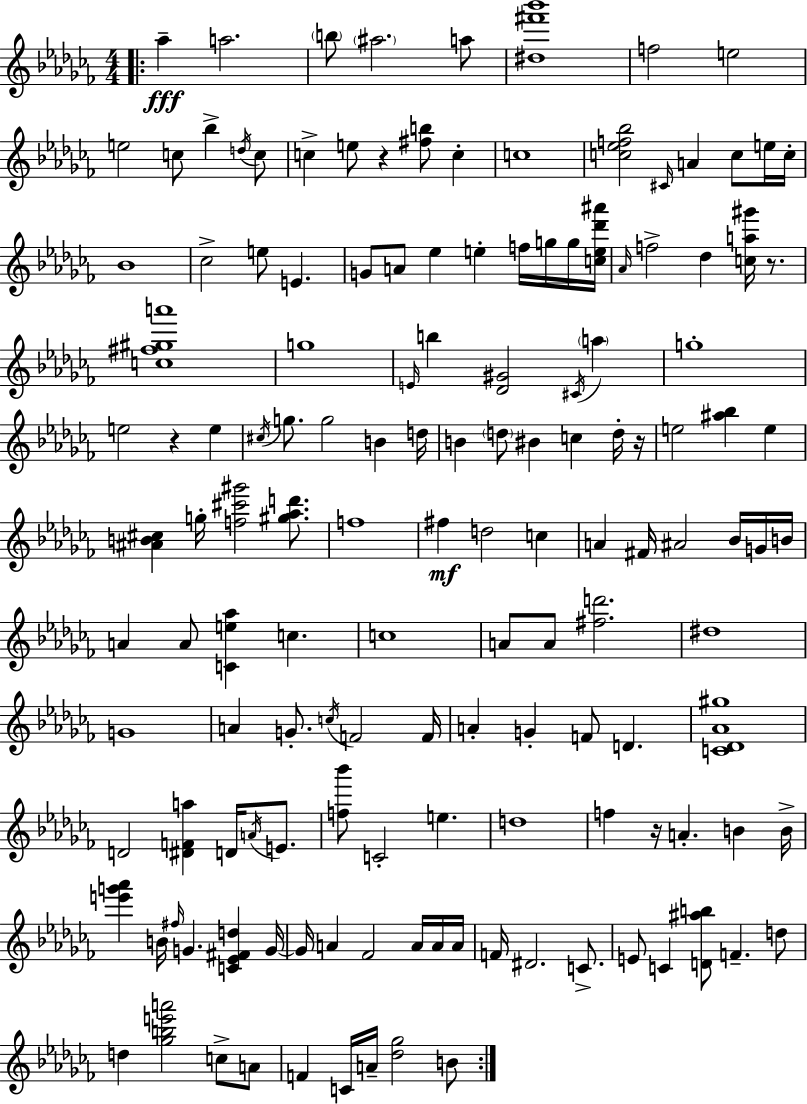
{
  \clef treble
  \numericTimeSignature
  \time 4/4
  \key aes \minor
  \repeat volta 2 { \bar ".|:" aes''4--\fff a''2. | \parenthesize b''8 \parenthesize ais''2. a''8 | <dis'' fis''' bes'''>1 | f''2 e''2 | \break e''2 c''8 bes''4-> \acciaccatura { d''16 } c''8 | c''4-> e''8 r4 <fis'' b''>8 c''4-. | c''1 | <c'' ees'' f'' bes''>2 \grace { cis'16 } a'4 c''8 e''16 c''16-. | \break bes'1 | ces''2-> e''8 e'4. | g'8 a'8 ees''4 e''4-. f''16 g''16 g''16 <c'' e'' des''' ais'''>16 | \grace { aes'16 } f''2-> des''4 <c'' a'' gis'''>16 r8. | \break <c'' fis'' gis'' a'''>1 | g''1 | \grace { e'16 } b''4 <des' gis'>2 \acciaccatura { cis'16 } \parenthesize a''4 | g''1-. | \break e''2 r4 e''4 | \acciaccatura { cis''16 } g''8. g''2 b'4 d''16 | b'4 \parenthesize d''8 bis'4 c''4 d''16-. r16 | e''2 <ais'' bes''>4 e''4 | \break <ais' b' cis''>4 g''16-. <f'' cis''' gis'''>2 <gis'' aes'' d'''>8. | f''1 | fis''4\mf d''2 c''4 | a'4 fis'16 ais'2 bes'16 g'16 b'16 | \break a'4 a'8 <c' e'' aes''>4 c''4. | c''1 | a'8 a'8 <fis'' d'''>2. | dis''1 | \break g'1 | a'4 g'8.-. \acciaccatura { c''16 } f'2 f'16 | a'4-. g'4-. f'8 d'4. | <c' des' aes' gis''>1 | \break d'2 <dis' f' a''>4 d'16 \acciaccatura { a'16 } e'8. | <f'' bes'''>8 c'2-. e''4. | d''1 | f''4 r16 a'4.-. b'4 b'16-> | \break <e''' g''' aes'''>4 b'16 \grace { fis''16 } g'4. <c' ees' fis' d''>4 g'16~ | g'16 a'4 fes'2 a'16 a'16 a'16 | f'16 dis'2. c'8.-> | e'8 c'4 <d' ais'' b''>8 f'4.-- d''8 | \break d''4 <ges'' b'' e''' a'''>2 c''8-> a'8 | f'4 c'16 a'16-- <des'' ges''>2 b'8 | }
}